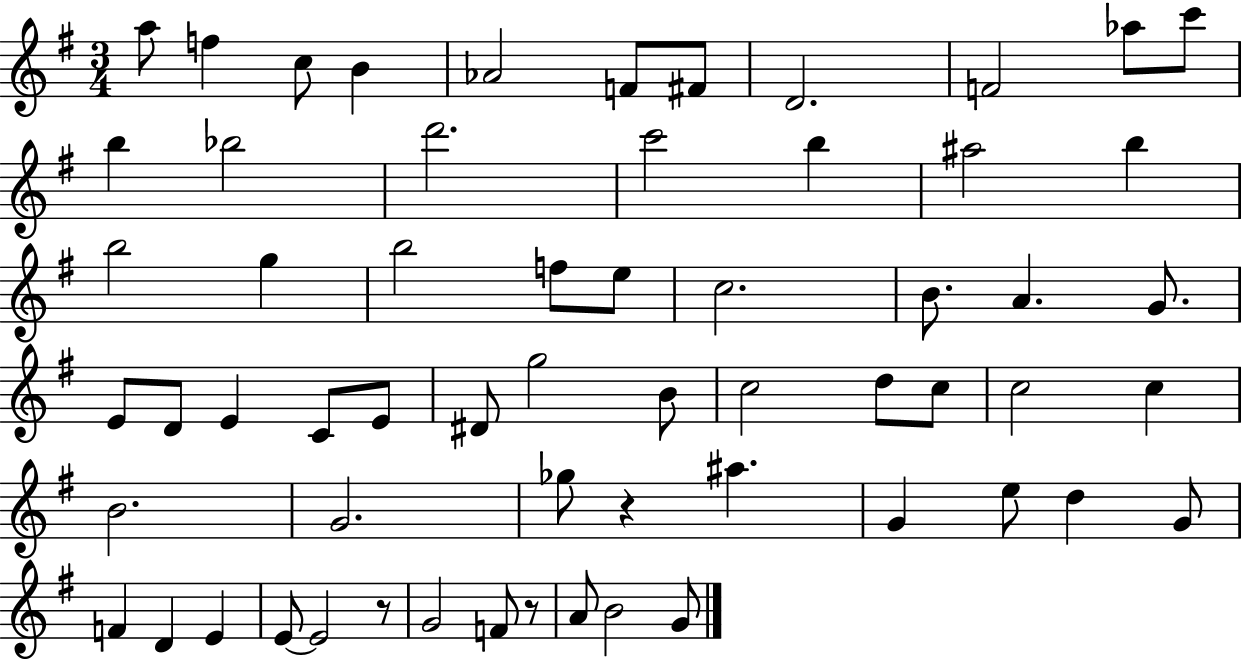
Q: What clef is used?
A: treble